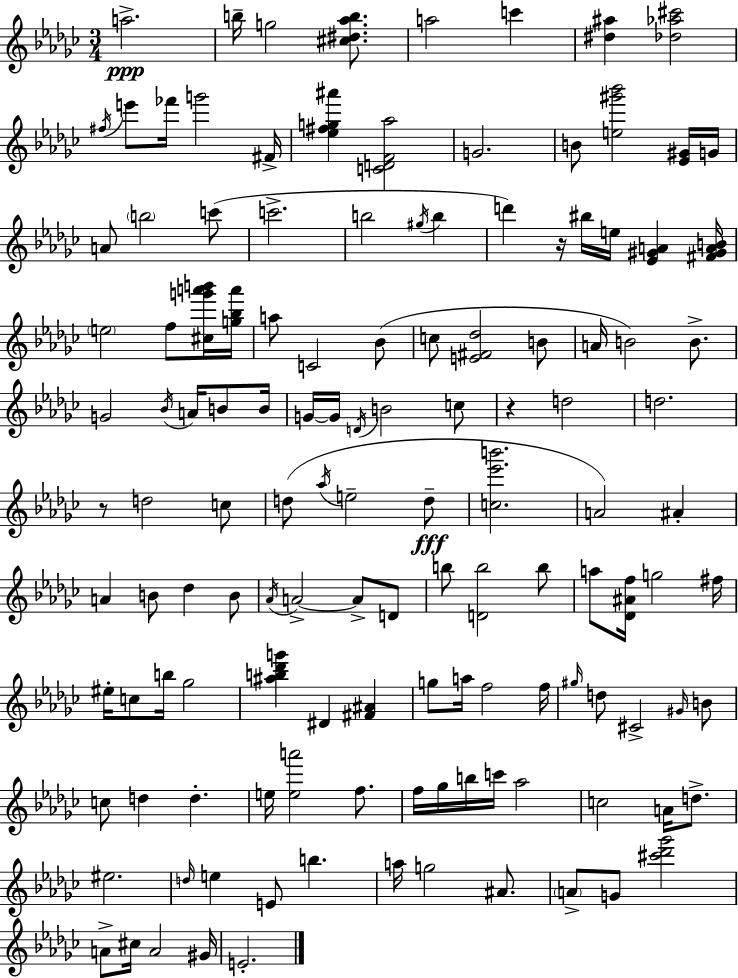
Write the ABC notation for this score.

X:1
T:
M:3/4
L:1/8
K:Ebm
!ppp!!accent!=a6 | !tenuto!=b/2 =g4 [^c^da=b]3/2 | =a4 =c'2 | [^d^a]2 [_d_a^c']4 |
{/^f/2} =e' _f'/2 =g'4 !accent!^F/2 | [e^f=g^a']2 [=C=D=F_a]4 | =G6 | =B [=e^g'_b']4 [_E^G]/2 =G/2 |
=A =b4 (=c' | !accent!=c'6 | =b4 {/^g/2} =b2 | =d'2) z/2 ^b/2 =e/2 [_E^G=A]2 [^F^G=A=B]/2 |
=e4 f [^c=g'=a'=b']/2 [=g_b=a']/2 | =a =C4 (B | =c [=E^Fd]4 =B | =A/2 =B4) !accent!=B3/2 |
=G4 {/B/2} =A/2 =B =B/2 | =G/2- =G/2 {/=D/2} =B4 =c | z2 =d4 | =d6 |
z =d4 =c | (=d {/a/2} !tenuto!=e4 !fff!!tenuto!=d | [=ce'=b']6 | =A4) .^A2 |
=A2 =B d2 =B | {/A/2} !accent!=A4- !accent!=A =D | =b [=D=b]4 =b | =a [D^Af]/2 =g4 ^f/2 |
.^e/2 =c =b/2 g4 | [^a=bd'=g']2 ^D2 [^F^A]2 | =g =a/2 f4 f/2 | {^g/2} =d !accent!^C4 {^G/2} =B |
=c =d2 .=d3 | =e/2 [=e=a']4 f3/2 | f/2 g/2 =b/2 =c'/2 a4 | =c4 =A/2 !accent!=d3/2 |
^e6 | {=d/2} =e2 =E =b3 | =a/2 =g4 ^A3/2 | !accent!=A =G [^c'd'_g']4 |
!accent!=A ^c/2 =A4 ^G/2 | .=E6 |]